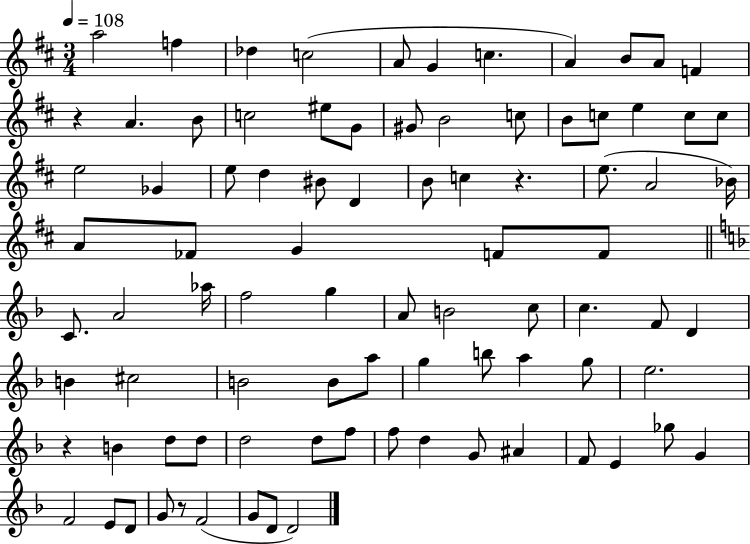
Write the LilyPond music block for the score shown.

{
  \clef treble
  \numericTimeSignature
  \time 3/4
  \key d \major
  \tempo 4 = 108
  a''2 f''4 | des''4 c''2( | a'8 g'4 c''4. | a'4) b'8 a'8 f'4 | \break r4 a'4. b'8 | c''2 eis''8 g'8 | gis'8 b'2 c''8 | b'8 c''8 e''4 c''8 c''8 | \break e''2 ges'4 | e''8 d''4 bis'8 d'4 | b'8 c''4 r4. | e''8.( a'2 bes'16) | \break a'8 fes'8 g'4 f'8 f'8 | \bar "||" \break \key f \major c'8. a'2 aes''16 | f''2 g''4 | a'8 b'2 c''8 | c''4. f'8 d'4 | \break b'4 cis''2 | b'2 b'8 a''8 | g''4 b''8 a''4 g''8 | e''2. | \break r4 b'4 d''8 d''8 | d''2 d''8 f''8 | f''8 d''4 g'8 ais'4 | f'8 e'4 ges''8 g'4 | \break f'2 e'8 d'8 | g'8 r8 f'2( | g'8 d'8 d'2) | \bar "|."
}